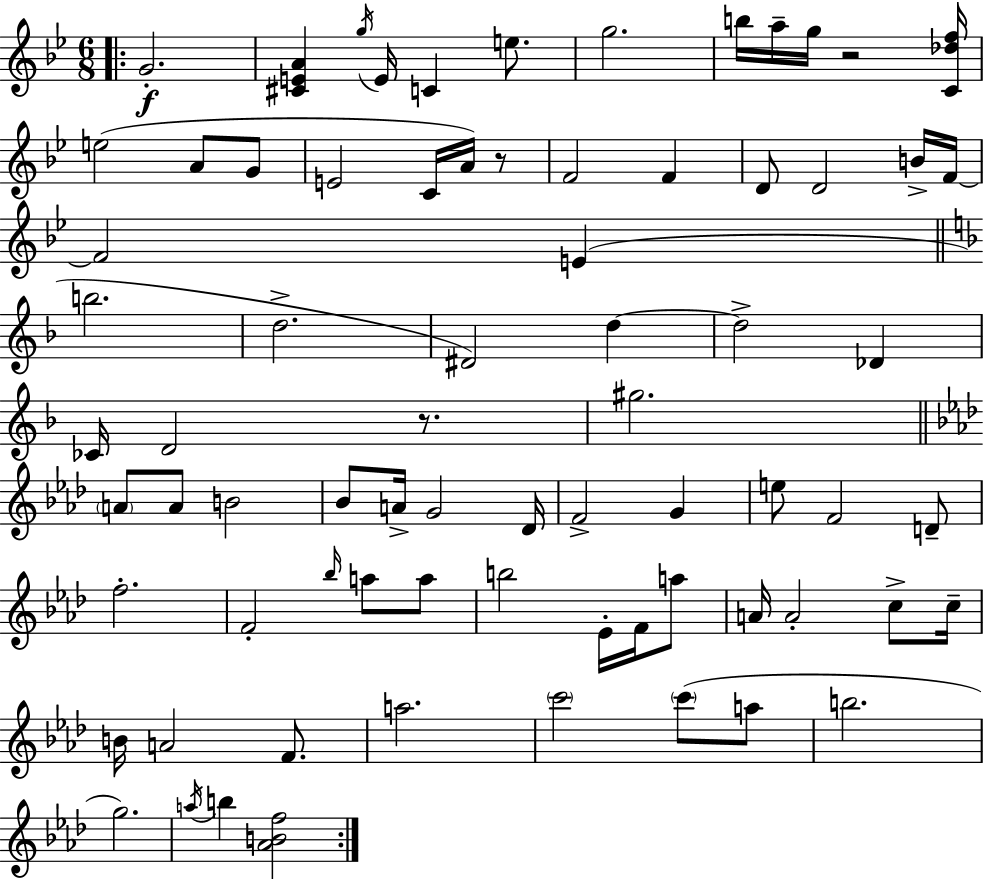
{
  \clef treble
  \numericTimeSignature
  \time 6/8
  \key bes \major
  \repeat volta 2 { \bar ".|:" g'2.-.\f | <cis' e' a'>4 \acciaccatura { g''16 } e'16 c'4 e''8. | g''2. | b''16 a''16-- g''16 r2 <c' des'' f''>16 | \break e''2( a'8 g'8 | e'2 c'16 a'16) r8 | f'2 f'4 | d'8 d'2 b'16-> f'16~ | \break f'2 e'4( | \bar "||" \break \key f \major b''2. | d''2.-> | dis'2) d''4~ | d''2-> des'4 | \break ces'16 d'2 r8. | gis''2. | \bar "||" \break \key aes \major \parenthesize a'8 a'8 b'2 | bes'8 a'16-> g'2 des'16 | f'2-> g'4 | e''8 f'2 d'8-- | \break f''2.-. | f'2-. \grace { bes''16 } a''8 a''8 | b''2 ees'16-. f'16 a''8 | a'16 a'2-. c''8-> c''16-- | \break b'16 a'2 f'8. | a''2. | \parenthesize c'''2 \parenthesize c'''8( a''8 | b''2. | \break g''2.) | \acciaccatura { a''16 } b''4 <aes' b' f''>2 | }
}